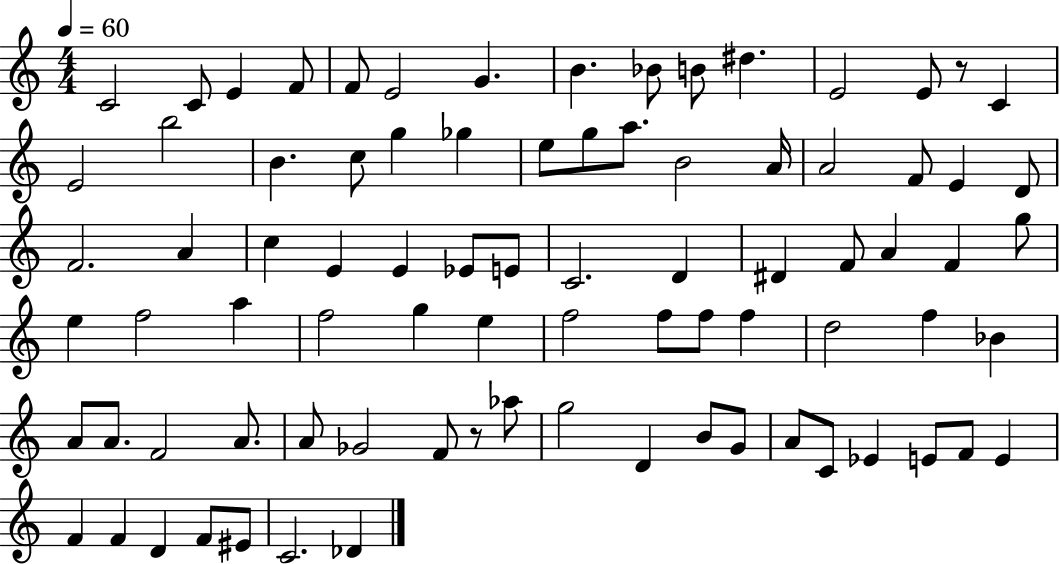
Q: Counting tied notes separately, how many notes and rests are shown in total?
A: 83